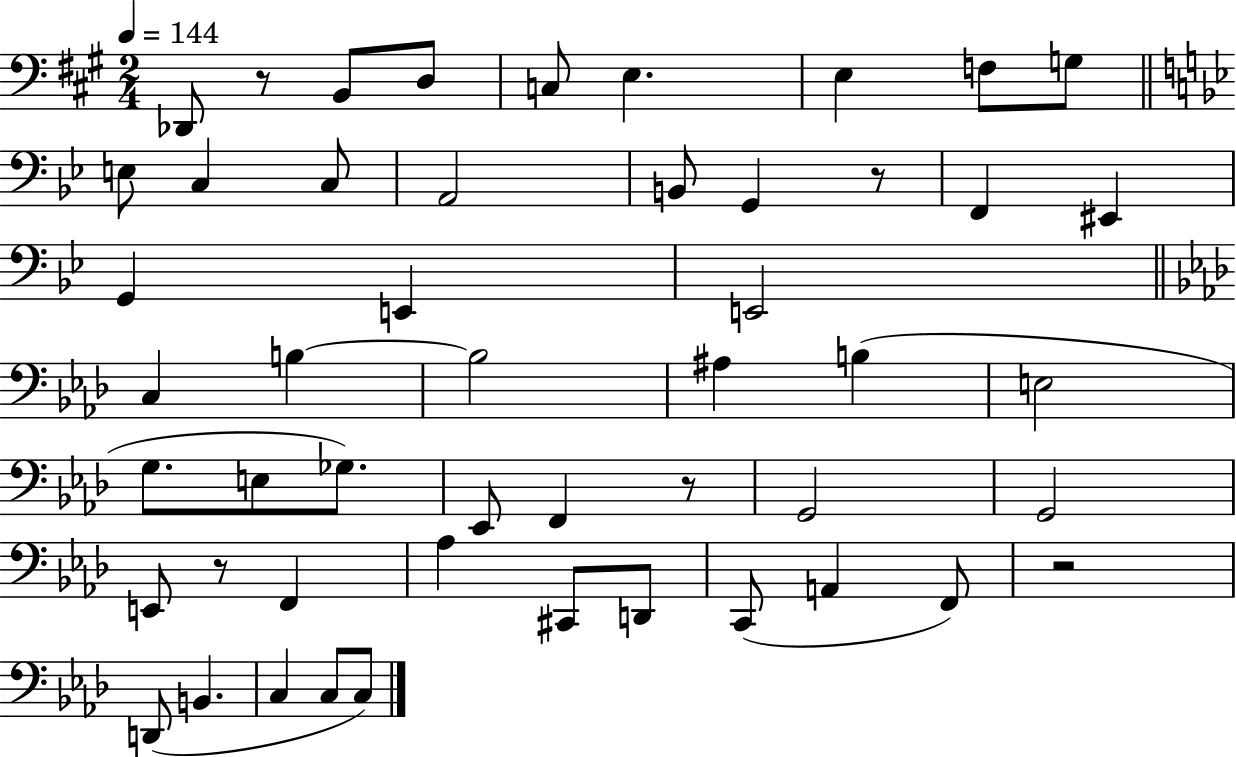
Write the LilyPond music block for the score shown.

{
  \clef bass
  \numericTimeSignature
  \time 2/4
  \key a \major
  \tempo 4 = 144
  des,8 r8 b,8 d8 | c8 e4. | e4 f8 g8 | \bar "||" \break \key g \minor e8 c4 c8 | a,2 | b,8 g,4 r8 | f,4 eis,4 | \break g,4 e,4 | e,2 | \bar "||" \break \key aes \major c4 b4~ | b2 | ais4 b4( | e2 | \break g8. e8 ges8.) | ees,8 f,4 r8 | g,2 | g,2 | \break e,8 r8 f,4 | aes4 cis,8 d,8 | c,8( a,4 f,8) | r2 | \break d,8( b,4. | c4 c8 c8) | \bar "|."
}